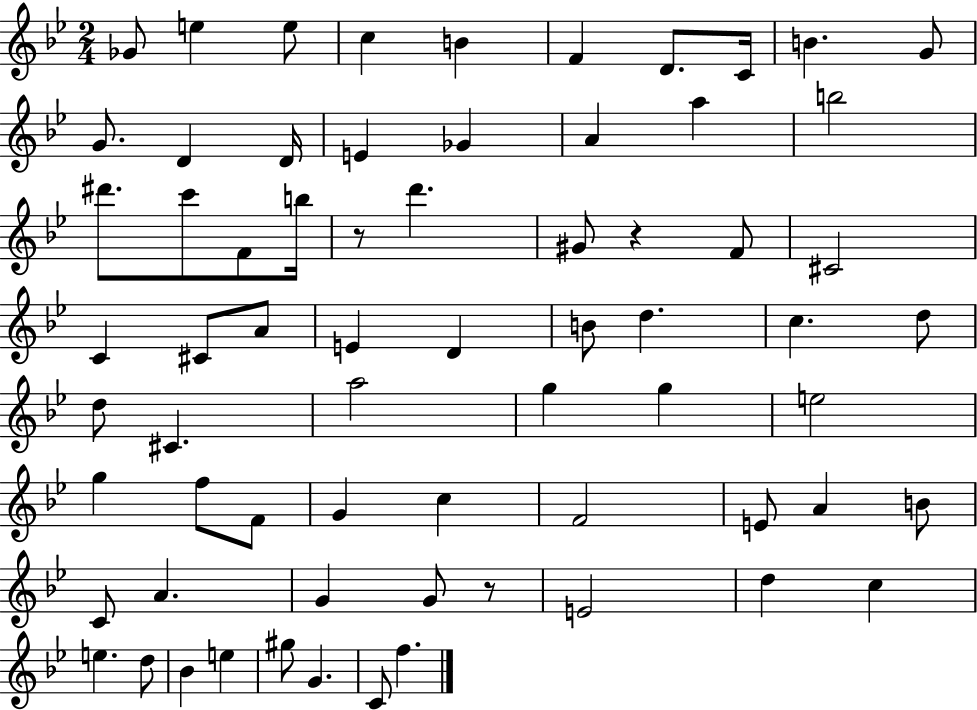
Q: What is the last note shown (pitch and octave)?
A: F5